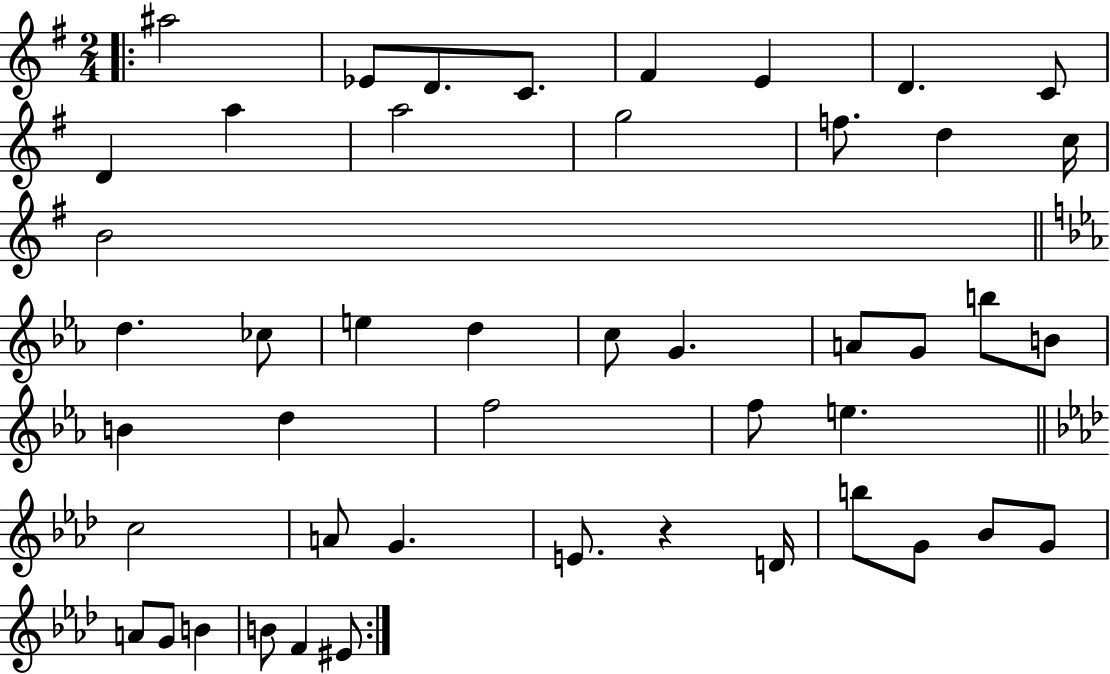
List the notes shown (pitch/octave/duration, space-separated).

A#5/h Eb4/e D4/e. C4/e. F#4/q E4/q D4/q. C4/e D4/q A5/q A5/h G5/h F5/e. D5/q C5/s B4/h D5/q. Cb5/e E5/q D5/q C5/e G4/q. A4/e G4/e B5/e B4/e B4/q D5/q F5/h F5/e E5/q. C5/h A4/e G4/q. E4/e. R/q D4/s B5/e G4/e Bb4/e G4/e A4/e G4/e B4/q B4/e F4/q E#4/e